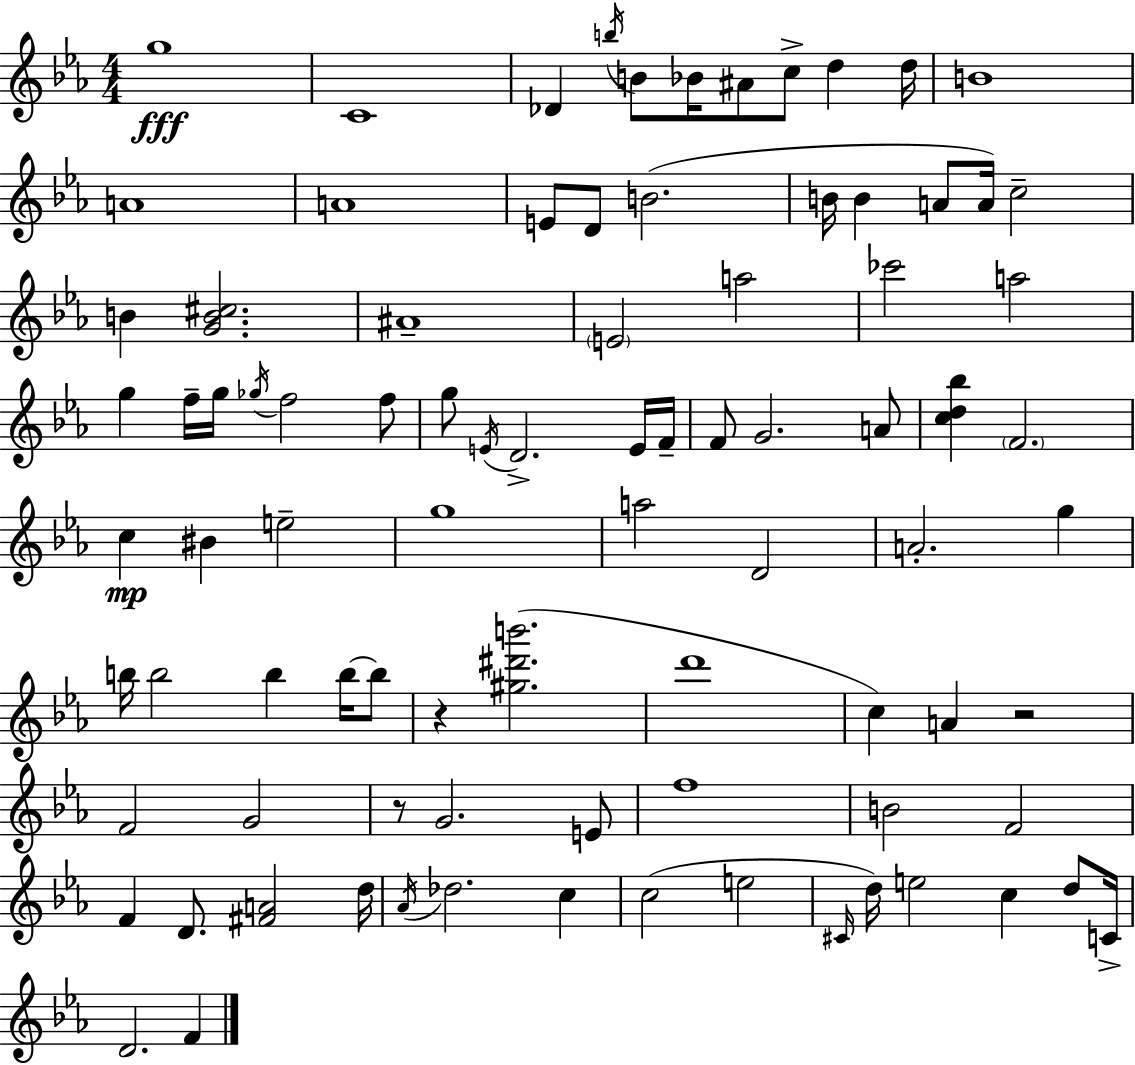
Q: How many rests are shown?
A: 3